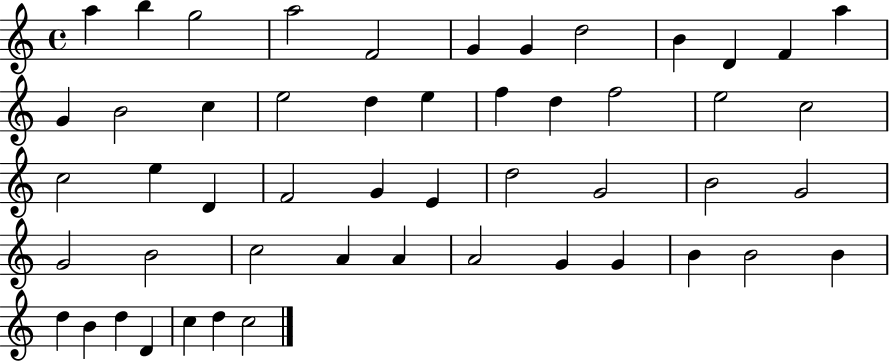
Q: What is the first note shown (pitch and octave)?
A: A5